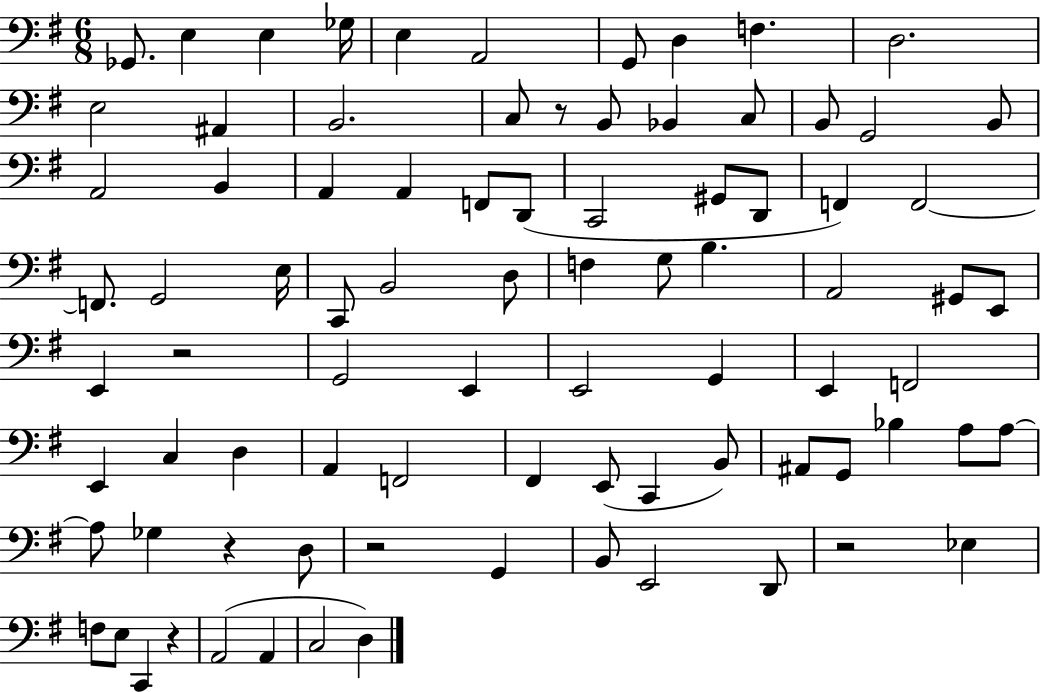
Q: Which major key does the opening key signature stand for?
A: G major